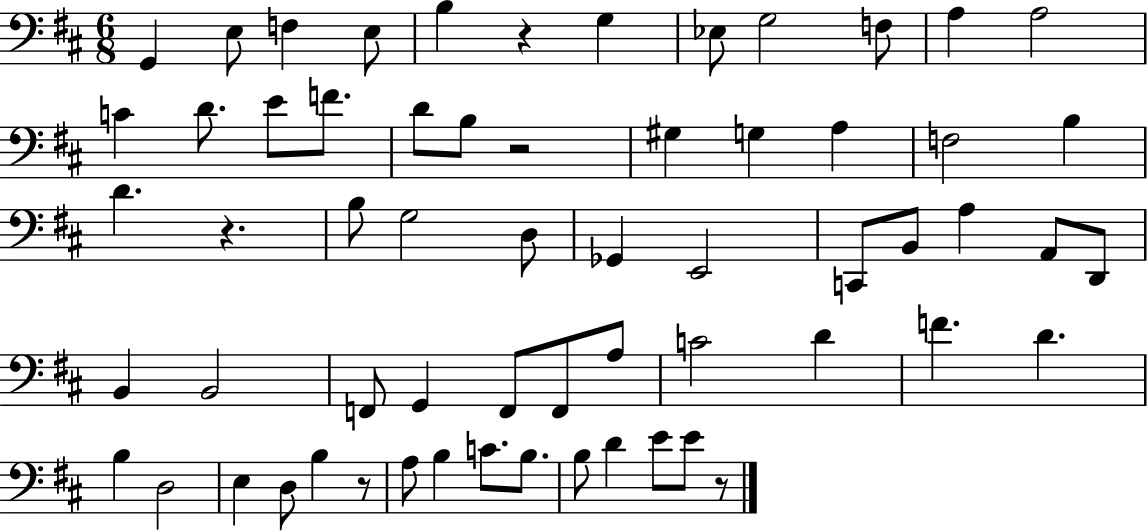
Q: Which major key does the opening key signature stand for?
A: D major